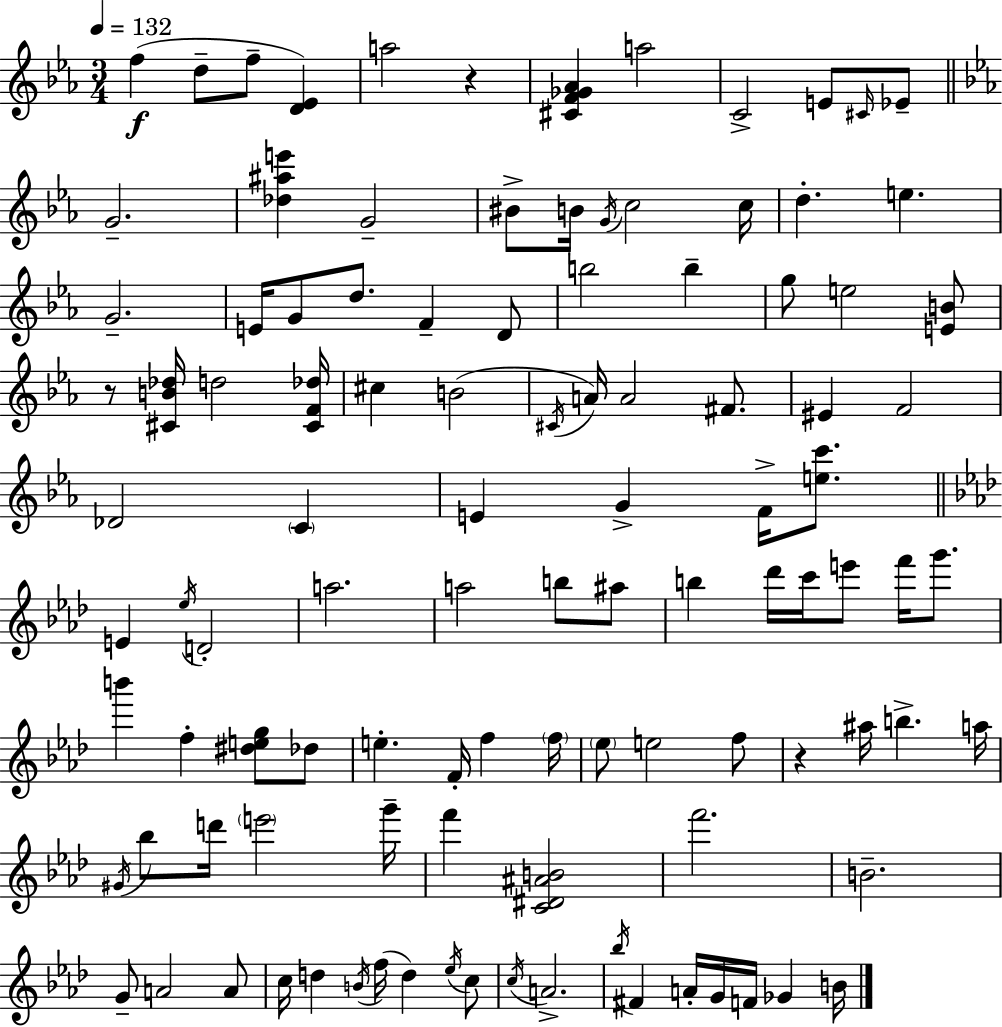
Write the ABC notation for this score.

X:1
T:
M:3/4
L:1/8
Q:1/4=132
K:Eb
(!f!f2 !tenuto!d !tenuto!f [DE]2) | =a4 z2 | [^CF_GA]2 =a4 | !accent!C4 =E {^C/2} !tenuto!_E ||
K:Cm
!tenuto!G6 | [_d^a=e']2 !tenuto!G4 | !accent!^B =B/2 {/G/2} c4 c/2 | .d3 =e3 |
!tenuto!G6 | =E/2 G d3/2 !tenuto!F2 D | =b4 !tenuto!=b2 | g =e4 [=E=B] |
z [^C=B_d]/2 =d4 [^CF_d]/2 | ^c2 (=B4 | {/^C/2} =A/2) =A4 ^F3/2 | ^E2 F4 |
_D4 C2 | =E2 !accent!G2 !accent!F/2 [=ec']3/2 ||
K:Ab
=E2 {/_e/2} .=D4 | =a6 | =a4 =b ^a | =b2 d'/2 c'/2 =e' f'/2 g'3/2 |
=b'2 .f2 [^d=eg] _d | .=e3 .F/2 f2 f/2 | e =e4 f | z2 ^a/2 !accent!=b3 =a/2 |
{/^G/2} b =d'/2 =e'4 !tenuto!=g'/2 | f'2 [C^D^A=B]4 | f'6 | !tenuto!=B6 |
!tenuto!G =A4 =A | c/2 =d2 {/=B/2} (f/2 =d2) {/e/2} c | {/c/2} !accent!=A6 | {/b/2} ^F2 .=A/2 G/2 =F/2 _G2 =B/2 |]